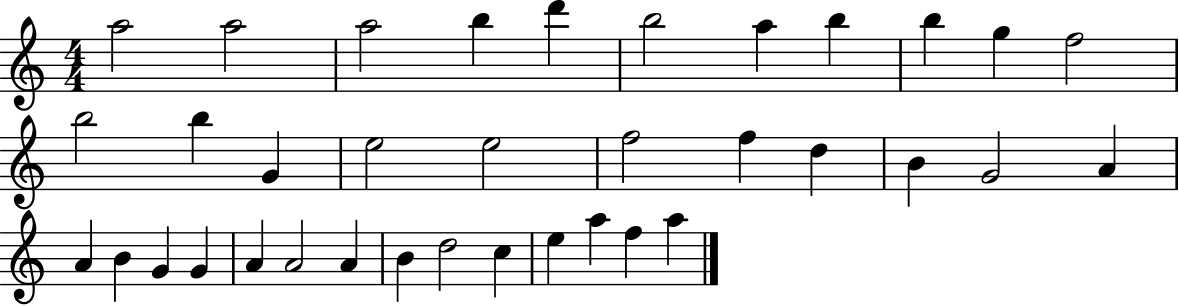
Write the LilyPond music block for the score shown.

{
  \clef treble
  \numericTimeSignature
  \time 4/4
  \key c \major
  a''2 a''2 | a''2 b''4 d'''4 | b''2 a''4 b''4 | b''4 g''4 f''2 | \break b''2 b''4 g'4 | e''2 e''2 | f''2 f''4 d''4 | b'4 g'2 a'4 | \break a'4 b'4 g'4 g'4 | a'4 a'2 a'4 | b'4 d''2 c''4 | e''4 a''4 f''4 a''4 | \break \bar "|."
}